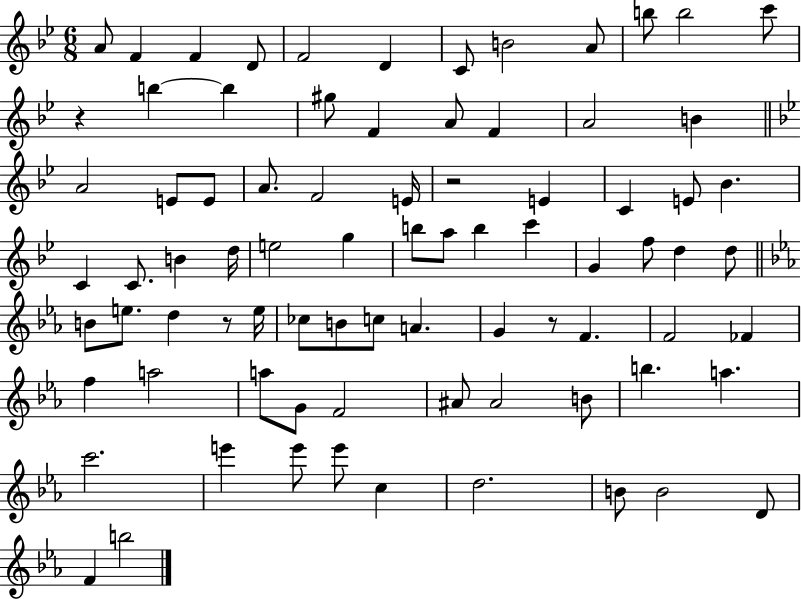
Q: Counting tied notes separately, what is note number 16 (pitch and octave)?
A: F4